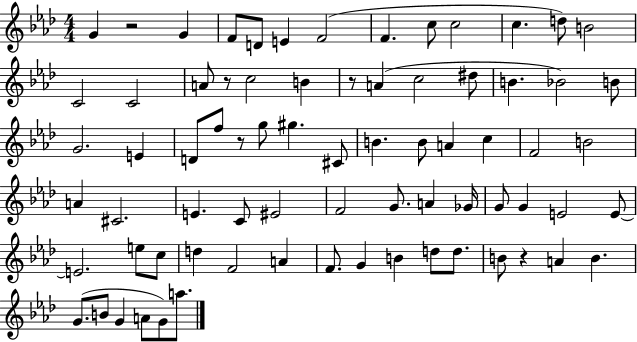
X:1
T:
M:4/4
L:1/8
K:Ab
G2 z4 G2 | F =D =E2 (F4 | F3 c c4 | c3 =d) =B4 |
C4 C4 | =A z c4 =B2 | z (=A2 c4 ^d | =B3 _B4) =B |
G6 =E2 | =D f z g ^g3 ^C | =B3 =B =A2 c2 | F4 =B4 |
=A2 ^C6 | =E3 C ^E4 | F4 G3/2 =A2 _G/2 | G G2 =E4 =E- |
=E6 =e c | =d2 F4 =A2 | F3/2 G2 =B2 =d =d3/2 | =B z2 =A2 =B3 |
(G3/2 =B G2 =A G) =a3/2 |]